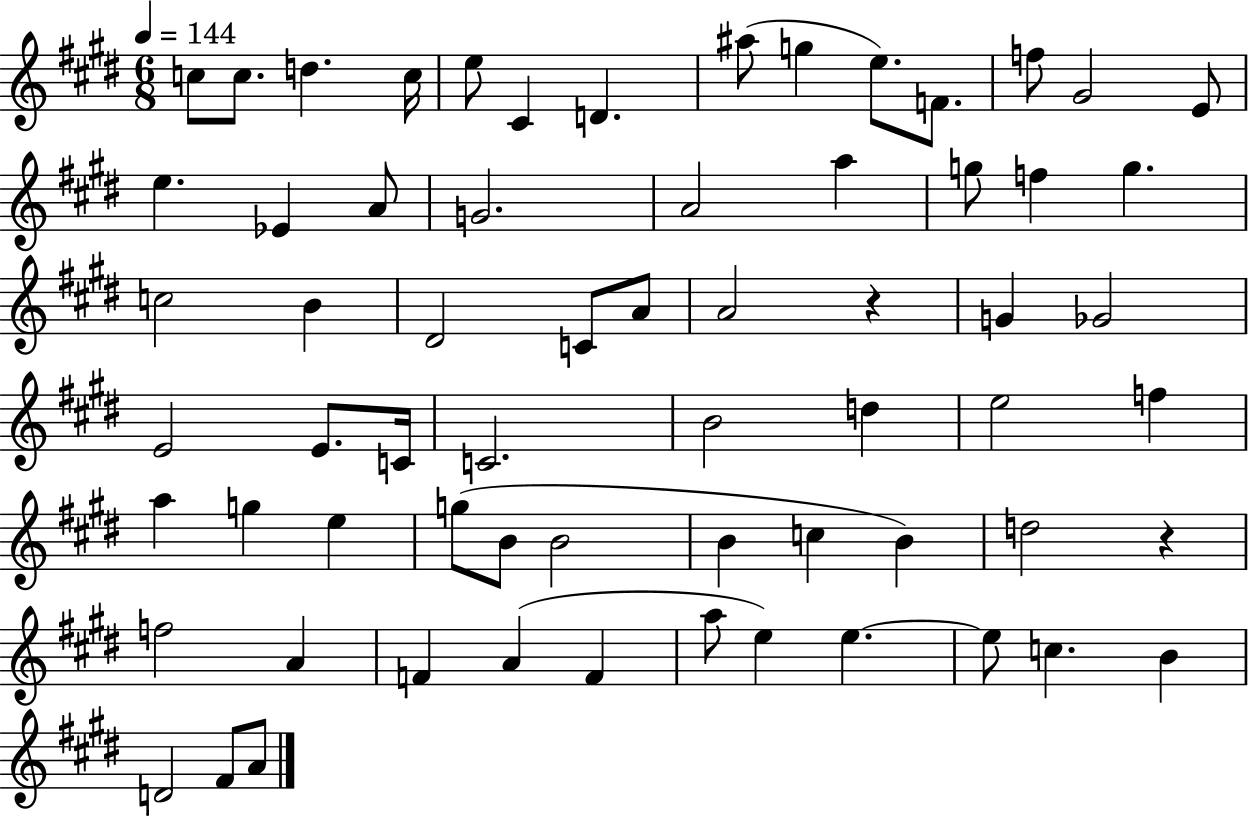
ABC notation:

X:1
T:
M:6/8
L:1/8
Q:1/4=144
K:E
=c =c3/2 =d3 =c/2 | e C2 =D3 | (^a =g2 e3/2) =F3/2 | =f G4 E |
e3 _E2 A | =G6 | A4 a2 | =g =f2 =g3 |
=c4 B2 | D4 =C A | A4 z2 | =G2 _G4 |
E4 E3/2 =C/2 | =C6 | B4 =d2 | e4 =f2 |
a2 =g2 e2 | (=g B B4 | B2 =c2 B2) | =d4 z2 |
=f4 A2 | =F2 (A2 =F2 | a e2) e3- | e =c3 B2 |
=D4 F A |]